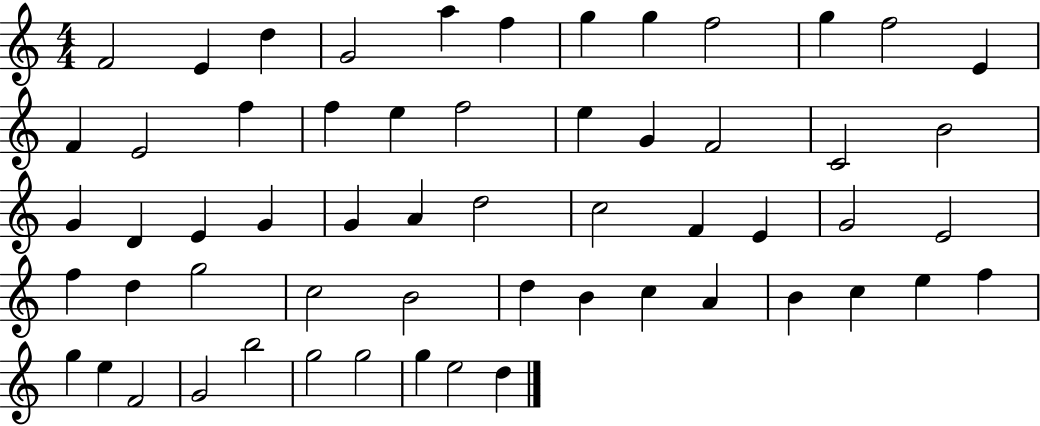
F4/h E4/q D5/q G4/h A5/q F5/q G5/q G5/q F5/h G5/q F5/h E4/q F4/q E4/h F5/q F5/q E5/q F5/h E5/q G4/q F4/h C4/h B4/h G4/q D4/q E4/q G4/q G4/q A4/q D5/h C5/h F4/q E4/q G4/h E4/h F5/q D5/q G5/h C5/h B4/h D5/q B4/q C5/q A4/q B4/q C5/q E5/q F5/q G5/q E5/q F4/h G4/h B5/h G5/h G5/h G5/q E5/h D5/q